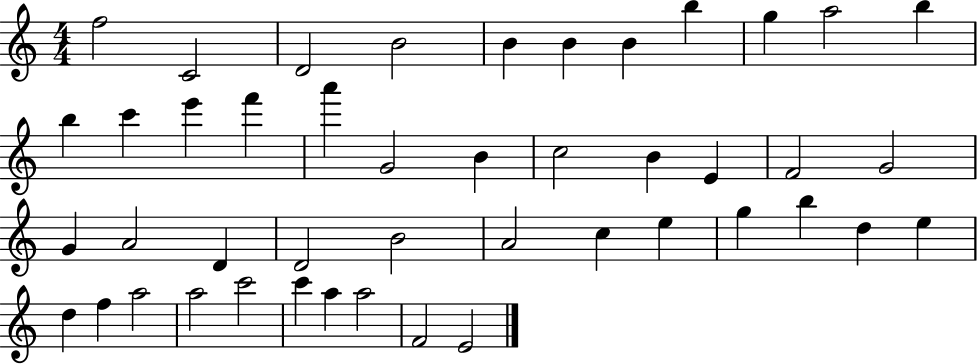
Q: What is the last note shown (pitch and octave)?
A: E4